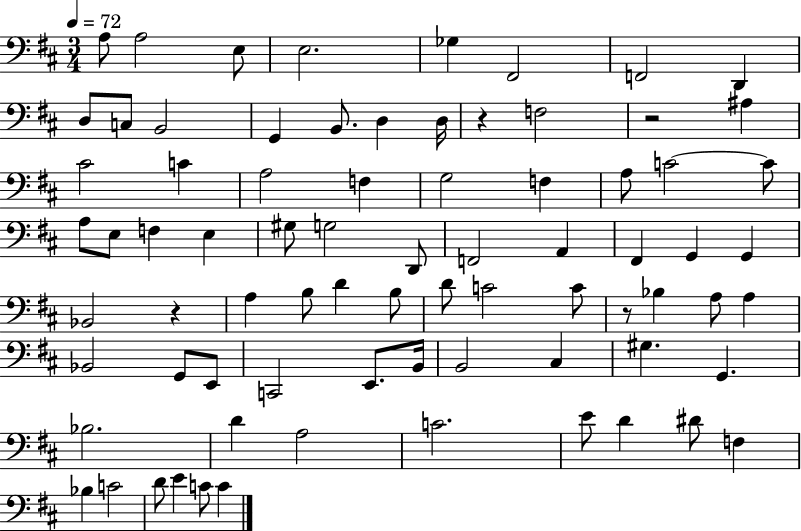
A3/e A3/h E3/e E3/h. Gb3/q F#2/h F2/h D2/q D3/e C3/e B2/h G2/q B2/e. D3/q D3/s R/q F3/h R/h A#3/q C#4/h C4/q A3/h F3/q G3/h F3/q A3/e C4/h C4/e A3/e E3/e F3/q E3/q G#3/e G3/h D2/e F2/h A2/q F#2/q G2/q G2/q Bb2/h R/q A3/q B3/e D4/q B3/e D4/e C4/h C4/e R/e Bb3/q A3/e A3/q Bb2/h G2/e E2/e C2/h E2/e. B2/s B2/h C#3/q G#3/q. G2/q. Bb3/h. D4/q A3/h C4/h. E4/e D4/q D#4/e F3/q Bb3/q C4/h D4/e E4/q C4/e C4/q